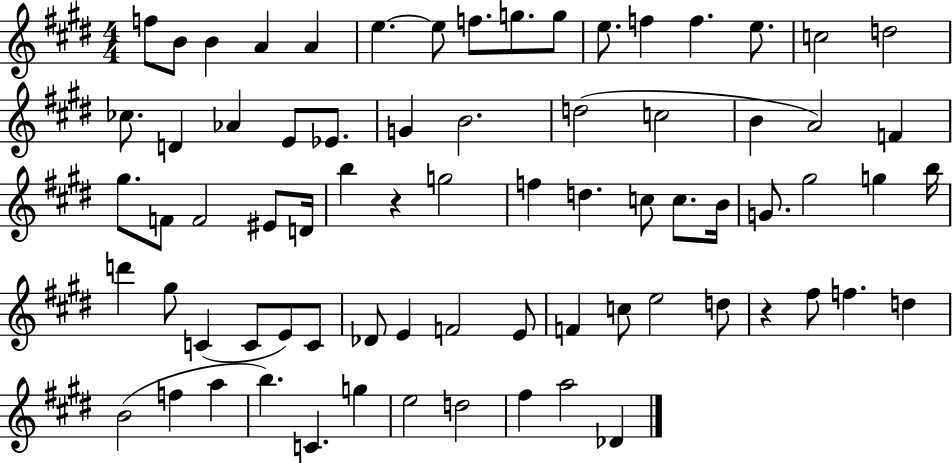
X:1
T:
M:4/4
L:1/8
K:E
=f B B2 A2 A2 | e3- e =f3/2 =g3/2 =g | e3/2 =f2 =f3 e3/2 | =c4 =d4 |
_c3/2 =D2 _A2 E _E3/2 | =G2 B6 | (=d4 =c4 | B2 A4) =F2 |
g3/2 =F =F4 ^E =D/2 | b2 z2 =g4 | =f2 =d3 =c =c3/2 B/2 | =G3/2 ^g4 =g2 b/2 |
=d'2 g (=C2 =C E) =C | _D E2 =F4 E | =F2 =c e4 =d | z2 f =f3 =d2 |
(B4 =f2 a2 | b3) =C3 =g2 | e4 =d4 | f2 a4 _D2 |]